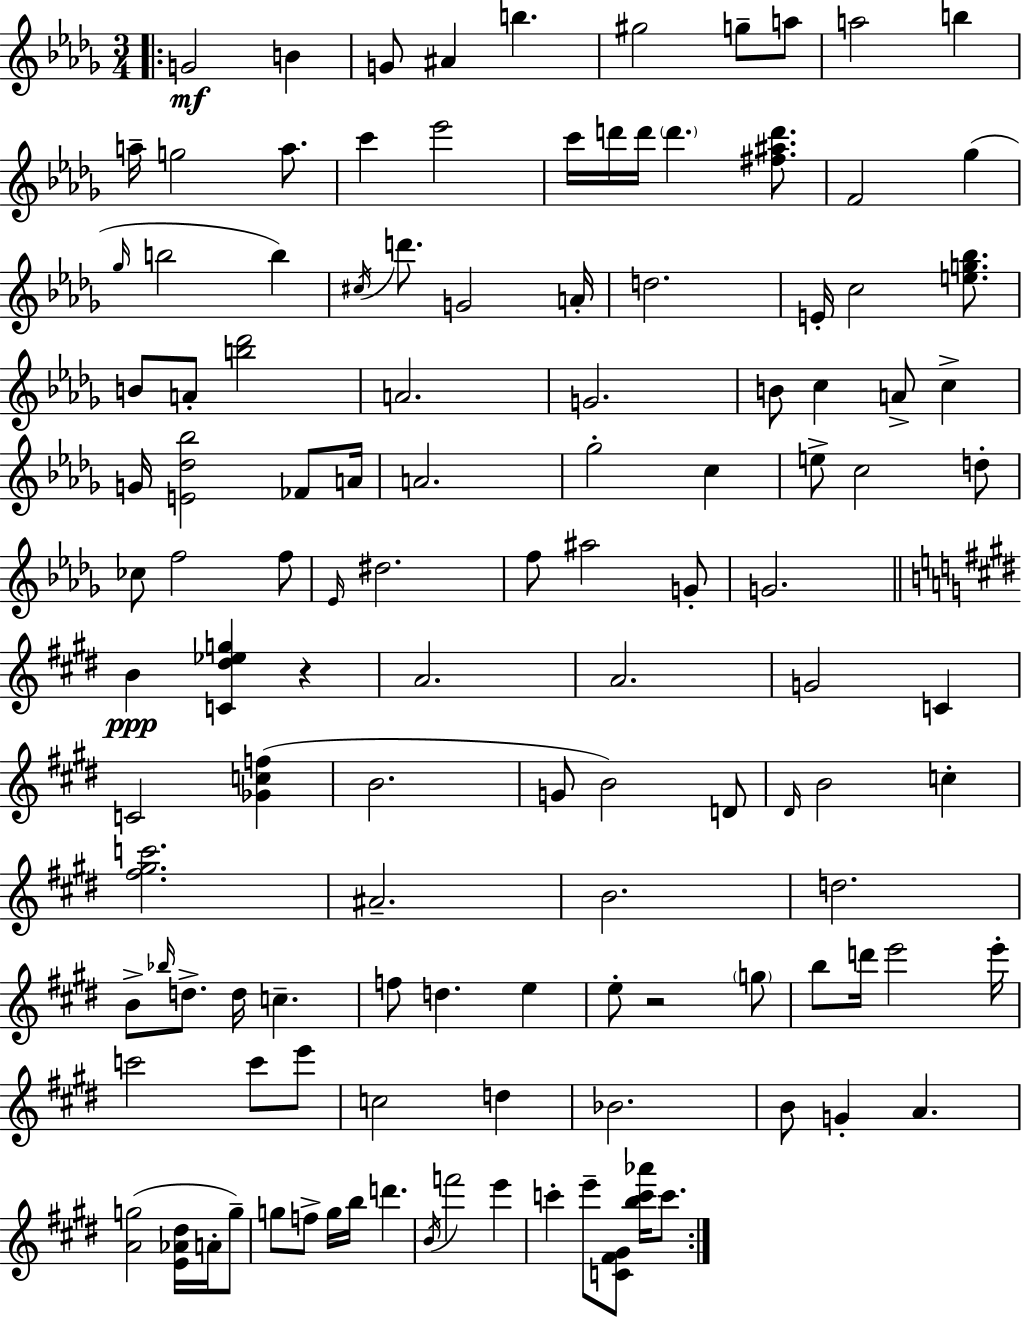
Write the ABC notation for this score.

X:1
T:
M:3/4
L:1/8
K:Bbm
|: !mf!=G4 =B2 | =G ^A2 =b3 | ^g4 !tenuto!=g =a | =a4 =b2 |
!tenuto!=a/2 =g4 =a3/2 | c'2 e'4 | c'/2 =d'/2 =d'/2 =d'3 [^f^a=d']3/2 | F4 (g2 |
{g/2} =b4 =b2) | {/^c/2} =d'3/2 =G4 .=A/2 | =d6 | .=E/2 c4 [=e=gb]3/2 |
=B .=A [=bd']4 | =A6 | =G6 | =B c2 !accent!=A !accent!c2 |
=G/2 [=Edb]4 _F =A/2 | =A6 | .g4 c2 | !accent!=e c4 .=d |
_c f4 f | {E/2} ^d6 | f ^a4 .=G | =G6 ||
K:E
!ppp!B2 [=Cd_e=g]2 z2 | A6 | A6 | =G4 =C2 |
=C4 ([_G=c=f]2 | B6 | =G B4) =D | {D/2} B4 .=c2 |
[fg=c']6 | !tenuto!^A6 | B6 | =d6 |
!accent!B {_b/2} !accent!=d3/2 =d/2 !tenuto!=c3 | =f =d3 e2 | .e z4 =g | b =d'/2 e'4 .e'/2 |
=c'4 =c' e' | =c4 =d2 | _B6 | B .=G2 A3 |
([A=g]4 [E_Ad]/2 .=A/2 !tenuto!=g) | =g !accent!=f =g/2 b/2 =d'3 | {/B/2} =f'4 e'2 | .=c'2 !tenuto!e' [=CFG] [b=c'_a']/2 =c'3/2 :|